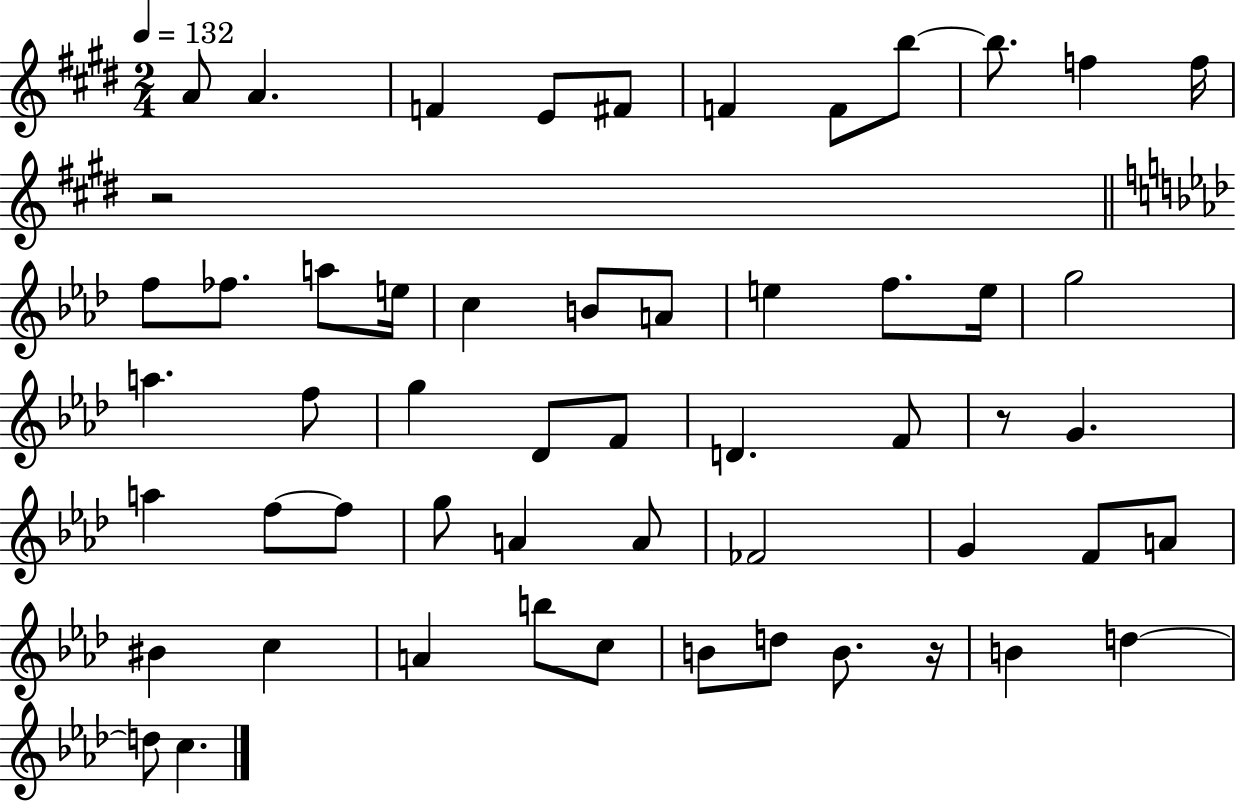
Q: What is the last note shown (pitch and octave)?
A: C5